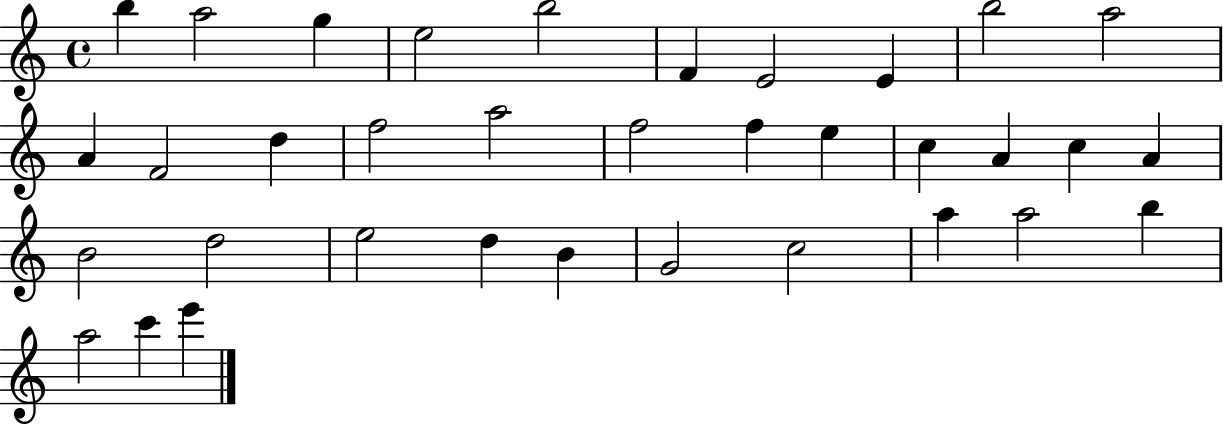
X:1
T:
M:C
L:1/8
K:C
b2 a4 g2 | e4 b4 | F2 E4 E2 | b4 a4 |
A2 F4 d2 | f4 a4 | f4 f2 e2 | c2 A2 c2 A2 |
B4 d4 | e4 d2 B2 | G4 c4 | a2 a4 b2 |
a4 c'2 e'2 |]